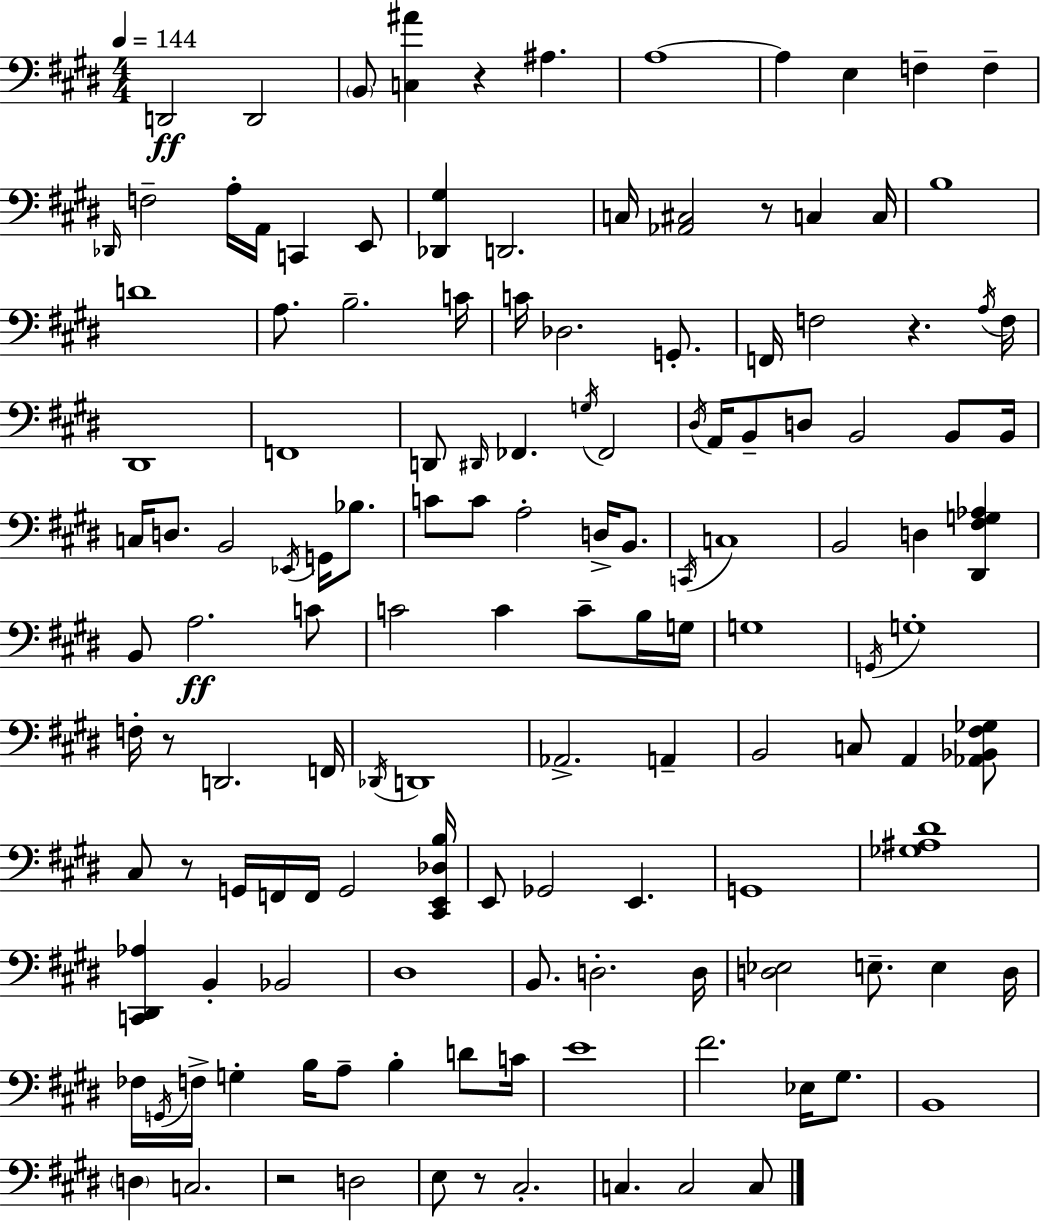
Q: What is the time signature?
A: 4/4